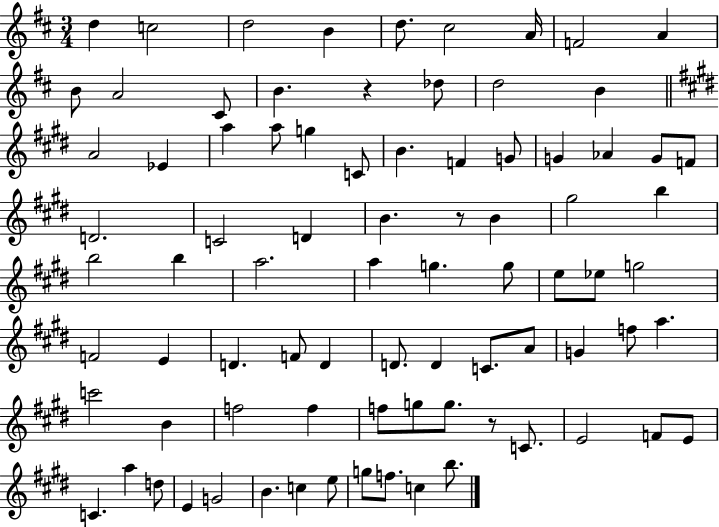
{
  \clef treble
  \numericTimeSignature
  \time 3/4
  \key d \major
  d''4 c''2 | d''2 b'4 | d''8. cis''2 a'16 | f'2 a'4 | \break b'8 a'2 cis'8 | b'4. r4 des''8 | d''2 b'4 | \bar "||" \break \key e \major a'2 ees'4 | a''4 a''8 g''4 c'8 | b'4. f'4 g'8 | g'4 aes'4 g'8 f'8 | \break d'2. | c'2 d'4 | b'4. r8 b'4 | gis''2 b''4 | \break b''2 b''4 | a''2. | a''4 g''4. g''8 | e''8 ees''8 g''2 | \break f'2 e'4 | d'4. f'8 d'4 | d'8. d'4 c'8. a'8 | g'4 f''8 a''4. | \break c'''2 b'4 | f''2 f''4 | f''8 g''8 g''8. r8 c'8. | e'2 f'8 e'8 | \break c'4. a''4 d''8 | e'4 g'2 | b'4. c''4 e''8 | g''8 f''8. c''4 b''8. | \break \bar "|."
}